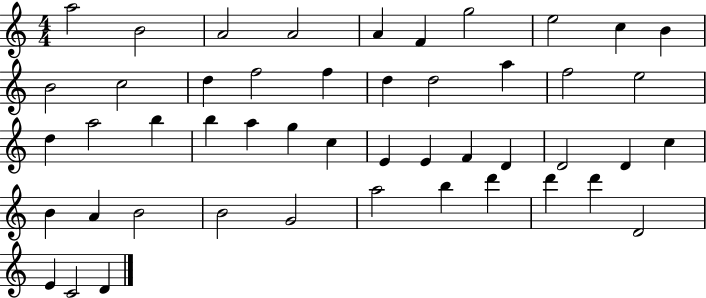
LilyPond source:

{
  \clef treble
  \numericTimeSignature
  \time 4/4
  \key c \major
  a''2 b'2 | a'2 a'2 | a'4 f'4 g''2 | e''2 c''4 b'4 | \break b'2 c''2 | d''4 f''2 f''4 | d''4 d''2 a''4 | f''2 e''2 | \break d''4 a''2 b''4 | b''4 a''4 g''4 c''4 | e'4 e'4 f'4 d'4 | d'2 d'4 c''4 | \break b'4 a'4 b'2 | b'2 g'2 | a''2 b''4 d'''4 | d'''4 d'''4 d'2 | \break e'4 c'2 d'4 | \bar "|."
}